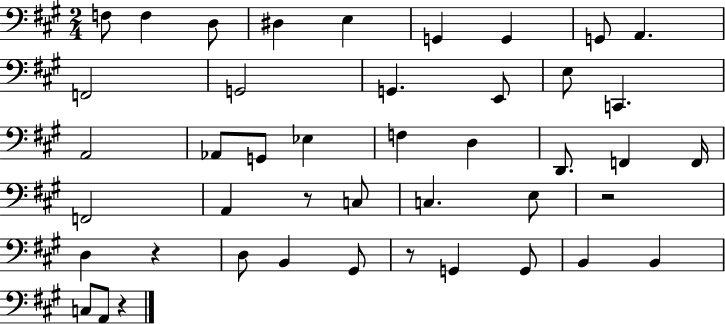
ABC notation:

X:1
T:
M:2/4
L:1/8
K:A clef=bass
=F, =F,2 D, | ^D,2 E,2 | =G,,2 =G,,2 | =G,, A,,3 |
=F,,4 | =G,,4 | =G,,3 E,, | E, =C,,3 |
A,,4 | _A,, =G,, _E,2 | =F,2 D,2 | D,,3/2 =F,,2 =F,,/2 |
=F,,4 | A,,2 z =C, | =C,3 E, | z4 |
D,2 z2 | D, B,,2 G,, | z =G,,2 =G,, | B,,2 B,,2 |
=C, A,, z2 |]